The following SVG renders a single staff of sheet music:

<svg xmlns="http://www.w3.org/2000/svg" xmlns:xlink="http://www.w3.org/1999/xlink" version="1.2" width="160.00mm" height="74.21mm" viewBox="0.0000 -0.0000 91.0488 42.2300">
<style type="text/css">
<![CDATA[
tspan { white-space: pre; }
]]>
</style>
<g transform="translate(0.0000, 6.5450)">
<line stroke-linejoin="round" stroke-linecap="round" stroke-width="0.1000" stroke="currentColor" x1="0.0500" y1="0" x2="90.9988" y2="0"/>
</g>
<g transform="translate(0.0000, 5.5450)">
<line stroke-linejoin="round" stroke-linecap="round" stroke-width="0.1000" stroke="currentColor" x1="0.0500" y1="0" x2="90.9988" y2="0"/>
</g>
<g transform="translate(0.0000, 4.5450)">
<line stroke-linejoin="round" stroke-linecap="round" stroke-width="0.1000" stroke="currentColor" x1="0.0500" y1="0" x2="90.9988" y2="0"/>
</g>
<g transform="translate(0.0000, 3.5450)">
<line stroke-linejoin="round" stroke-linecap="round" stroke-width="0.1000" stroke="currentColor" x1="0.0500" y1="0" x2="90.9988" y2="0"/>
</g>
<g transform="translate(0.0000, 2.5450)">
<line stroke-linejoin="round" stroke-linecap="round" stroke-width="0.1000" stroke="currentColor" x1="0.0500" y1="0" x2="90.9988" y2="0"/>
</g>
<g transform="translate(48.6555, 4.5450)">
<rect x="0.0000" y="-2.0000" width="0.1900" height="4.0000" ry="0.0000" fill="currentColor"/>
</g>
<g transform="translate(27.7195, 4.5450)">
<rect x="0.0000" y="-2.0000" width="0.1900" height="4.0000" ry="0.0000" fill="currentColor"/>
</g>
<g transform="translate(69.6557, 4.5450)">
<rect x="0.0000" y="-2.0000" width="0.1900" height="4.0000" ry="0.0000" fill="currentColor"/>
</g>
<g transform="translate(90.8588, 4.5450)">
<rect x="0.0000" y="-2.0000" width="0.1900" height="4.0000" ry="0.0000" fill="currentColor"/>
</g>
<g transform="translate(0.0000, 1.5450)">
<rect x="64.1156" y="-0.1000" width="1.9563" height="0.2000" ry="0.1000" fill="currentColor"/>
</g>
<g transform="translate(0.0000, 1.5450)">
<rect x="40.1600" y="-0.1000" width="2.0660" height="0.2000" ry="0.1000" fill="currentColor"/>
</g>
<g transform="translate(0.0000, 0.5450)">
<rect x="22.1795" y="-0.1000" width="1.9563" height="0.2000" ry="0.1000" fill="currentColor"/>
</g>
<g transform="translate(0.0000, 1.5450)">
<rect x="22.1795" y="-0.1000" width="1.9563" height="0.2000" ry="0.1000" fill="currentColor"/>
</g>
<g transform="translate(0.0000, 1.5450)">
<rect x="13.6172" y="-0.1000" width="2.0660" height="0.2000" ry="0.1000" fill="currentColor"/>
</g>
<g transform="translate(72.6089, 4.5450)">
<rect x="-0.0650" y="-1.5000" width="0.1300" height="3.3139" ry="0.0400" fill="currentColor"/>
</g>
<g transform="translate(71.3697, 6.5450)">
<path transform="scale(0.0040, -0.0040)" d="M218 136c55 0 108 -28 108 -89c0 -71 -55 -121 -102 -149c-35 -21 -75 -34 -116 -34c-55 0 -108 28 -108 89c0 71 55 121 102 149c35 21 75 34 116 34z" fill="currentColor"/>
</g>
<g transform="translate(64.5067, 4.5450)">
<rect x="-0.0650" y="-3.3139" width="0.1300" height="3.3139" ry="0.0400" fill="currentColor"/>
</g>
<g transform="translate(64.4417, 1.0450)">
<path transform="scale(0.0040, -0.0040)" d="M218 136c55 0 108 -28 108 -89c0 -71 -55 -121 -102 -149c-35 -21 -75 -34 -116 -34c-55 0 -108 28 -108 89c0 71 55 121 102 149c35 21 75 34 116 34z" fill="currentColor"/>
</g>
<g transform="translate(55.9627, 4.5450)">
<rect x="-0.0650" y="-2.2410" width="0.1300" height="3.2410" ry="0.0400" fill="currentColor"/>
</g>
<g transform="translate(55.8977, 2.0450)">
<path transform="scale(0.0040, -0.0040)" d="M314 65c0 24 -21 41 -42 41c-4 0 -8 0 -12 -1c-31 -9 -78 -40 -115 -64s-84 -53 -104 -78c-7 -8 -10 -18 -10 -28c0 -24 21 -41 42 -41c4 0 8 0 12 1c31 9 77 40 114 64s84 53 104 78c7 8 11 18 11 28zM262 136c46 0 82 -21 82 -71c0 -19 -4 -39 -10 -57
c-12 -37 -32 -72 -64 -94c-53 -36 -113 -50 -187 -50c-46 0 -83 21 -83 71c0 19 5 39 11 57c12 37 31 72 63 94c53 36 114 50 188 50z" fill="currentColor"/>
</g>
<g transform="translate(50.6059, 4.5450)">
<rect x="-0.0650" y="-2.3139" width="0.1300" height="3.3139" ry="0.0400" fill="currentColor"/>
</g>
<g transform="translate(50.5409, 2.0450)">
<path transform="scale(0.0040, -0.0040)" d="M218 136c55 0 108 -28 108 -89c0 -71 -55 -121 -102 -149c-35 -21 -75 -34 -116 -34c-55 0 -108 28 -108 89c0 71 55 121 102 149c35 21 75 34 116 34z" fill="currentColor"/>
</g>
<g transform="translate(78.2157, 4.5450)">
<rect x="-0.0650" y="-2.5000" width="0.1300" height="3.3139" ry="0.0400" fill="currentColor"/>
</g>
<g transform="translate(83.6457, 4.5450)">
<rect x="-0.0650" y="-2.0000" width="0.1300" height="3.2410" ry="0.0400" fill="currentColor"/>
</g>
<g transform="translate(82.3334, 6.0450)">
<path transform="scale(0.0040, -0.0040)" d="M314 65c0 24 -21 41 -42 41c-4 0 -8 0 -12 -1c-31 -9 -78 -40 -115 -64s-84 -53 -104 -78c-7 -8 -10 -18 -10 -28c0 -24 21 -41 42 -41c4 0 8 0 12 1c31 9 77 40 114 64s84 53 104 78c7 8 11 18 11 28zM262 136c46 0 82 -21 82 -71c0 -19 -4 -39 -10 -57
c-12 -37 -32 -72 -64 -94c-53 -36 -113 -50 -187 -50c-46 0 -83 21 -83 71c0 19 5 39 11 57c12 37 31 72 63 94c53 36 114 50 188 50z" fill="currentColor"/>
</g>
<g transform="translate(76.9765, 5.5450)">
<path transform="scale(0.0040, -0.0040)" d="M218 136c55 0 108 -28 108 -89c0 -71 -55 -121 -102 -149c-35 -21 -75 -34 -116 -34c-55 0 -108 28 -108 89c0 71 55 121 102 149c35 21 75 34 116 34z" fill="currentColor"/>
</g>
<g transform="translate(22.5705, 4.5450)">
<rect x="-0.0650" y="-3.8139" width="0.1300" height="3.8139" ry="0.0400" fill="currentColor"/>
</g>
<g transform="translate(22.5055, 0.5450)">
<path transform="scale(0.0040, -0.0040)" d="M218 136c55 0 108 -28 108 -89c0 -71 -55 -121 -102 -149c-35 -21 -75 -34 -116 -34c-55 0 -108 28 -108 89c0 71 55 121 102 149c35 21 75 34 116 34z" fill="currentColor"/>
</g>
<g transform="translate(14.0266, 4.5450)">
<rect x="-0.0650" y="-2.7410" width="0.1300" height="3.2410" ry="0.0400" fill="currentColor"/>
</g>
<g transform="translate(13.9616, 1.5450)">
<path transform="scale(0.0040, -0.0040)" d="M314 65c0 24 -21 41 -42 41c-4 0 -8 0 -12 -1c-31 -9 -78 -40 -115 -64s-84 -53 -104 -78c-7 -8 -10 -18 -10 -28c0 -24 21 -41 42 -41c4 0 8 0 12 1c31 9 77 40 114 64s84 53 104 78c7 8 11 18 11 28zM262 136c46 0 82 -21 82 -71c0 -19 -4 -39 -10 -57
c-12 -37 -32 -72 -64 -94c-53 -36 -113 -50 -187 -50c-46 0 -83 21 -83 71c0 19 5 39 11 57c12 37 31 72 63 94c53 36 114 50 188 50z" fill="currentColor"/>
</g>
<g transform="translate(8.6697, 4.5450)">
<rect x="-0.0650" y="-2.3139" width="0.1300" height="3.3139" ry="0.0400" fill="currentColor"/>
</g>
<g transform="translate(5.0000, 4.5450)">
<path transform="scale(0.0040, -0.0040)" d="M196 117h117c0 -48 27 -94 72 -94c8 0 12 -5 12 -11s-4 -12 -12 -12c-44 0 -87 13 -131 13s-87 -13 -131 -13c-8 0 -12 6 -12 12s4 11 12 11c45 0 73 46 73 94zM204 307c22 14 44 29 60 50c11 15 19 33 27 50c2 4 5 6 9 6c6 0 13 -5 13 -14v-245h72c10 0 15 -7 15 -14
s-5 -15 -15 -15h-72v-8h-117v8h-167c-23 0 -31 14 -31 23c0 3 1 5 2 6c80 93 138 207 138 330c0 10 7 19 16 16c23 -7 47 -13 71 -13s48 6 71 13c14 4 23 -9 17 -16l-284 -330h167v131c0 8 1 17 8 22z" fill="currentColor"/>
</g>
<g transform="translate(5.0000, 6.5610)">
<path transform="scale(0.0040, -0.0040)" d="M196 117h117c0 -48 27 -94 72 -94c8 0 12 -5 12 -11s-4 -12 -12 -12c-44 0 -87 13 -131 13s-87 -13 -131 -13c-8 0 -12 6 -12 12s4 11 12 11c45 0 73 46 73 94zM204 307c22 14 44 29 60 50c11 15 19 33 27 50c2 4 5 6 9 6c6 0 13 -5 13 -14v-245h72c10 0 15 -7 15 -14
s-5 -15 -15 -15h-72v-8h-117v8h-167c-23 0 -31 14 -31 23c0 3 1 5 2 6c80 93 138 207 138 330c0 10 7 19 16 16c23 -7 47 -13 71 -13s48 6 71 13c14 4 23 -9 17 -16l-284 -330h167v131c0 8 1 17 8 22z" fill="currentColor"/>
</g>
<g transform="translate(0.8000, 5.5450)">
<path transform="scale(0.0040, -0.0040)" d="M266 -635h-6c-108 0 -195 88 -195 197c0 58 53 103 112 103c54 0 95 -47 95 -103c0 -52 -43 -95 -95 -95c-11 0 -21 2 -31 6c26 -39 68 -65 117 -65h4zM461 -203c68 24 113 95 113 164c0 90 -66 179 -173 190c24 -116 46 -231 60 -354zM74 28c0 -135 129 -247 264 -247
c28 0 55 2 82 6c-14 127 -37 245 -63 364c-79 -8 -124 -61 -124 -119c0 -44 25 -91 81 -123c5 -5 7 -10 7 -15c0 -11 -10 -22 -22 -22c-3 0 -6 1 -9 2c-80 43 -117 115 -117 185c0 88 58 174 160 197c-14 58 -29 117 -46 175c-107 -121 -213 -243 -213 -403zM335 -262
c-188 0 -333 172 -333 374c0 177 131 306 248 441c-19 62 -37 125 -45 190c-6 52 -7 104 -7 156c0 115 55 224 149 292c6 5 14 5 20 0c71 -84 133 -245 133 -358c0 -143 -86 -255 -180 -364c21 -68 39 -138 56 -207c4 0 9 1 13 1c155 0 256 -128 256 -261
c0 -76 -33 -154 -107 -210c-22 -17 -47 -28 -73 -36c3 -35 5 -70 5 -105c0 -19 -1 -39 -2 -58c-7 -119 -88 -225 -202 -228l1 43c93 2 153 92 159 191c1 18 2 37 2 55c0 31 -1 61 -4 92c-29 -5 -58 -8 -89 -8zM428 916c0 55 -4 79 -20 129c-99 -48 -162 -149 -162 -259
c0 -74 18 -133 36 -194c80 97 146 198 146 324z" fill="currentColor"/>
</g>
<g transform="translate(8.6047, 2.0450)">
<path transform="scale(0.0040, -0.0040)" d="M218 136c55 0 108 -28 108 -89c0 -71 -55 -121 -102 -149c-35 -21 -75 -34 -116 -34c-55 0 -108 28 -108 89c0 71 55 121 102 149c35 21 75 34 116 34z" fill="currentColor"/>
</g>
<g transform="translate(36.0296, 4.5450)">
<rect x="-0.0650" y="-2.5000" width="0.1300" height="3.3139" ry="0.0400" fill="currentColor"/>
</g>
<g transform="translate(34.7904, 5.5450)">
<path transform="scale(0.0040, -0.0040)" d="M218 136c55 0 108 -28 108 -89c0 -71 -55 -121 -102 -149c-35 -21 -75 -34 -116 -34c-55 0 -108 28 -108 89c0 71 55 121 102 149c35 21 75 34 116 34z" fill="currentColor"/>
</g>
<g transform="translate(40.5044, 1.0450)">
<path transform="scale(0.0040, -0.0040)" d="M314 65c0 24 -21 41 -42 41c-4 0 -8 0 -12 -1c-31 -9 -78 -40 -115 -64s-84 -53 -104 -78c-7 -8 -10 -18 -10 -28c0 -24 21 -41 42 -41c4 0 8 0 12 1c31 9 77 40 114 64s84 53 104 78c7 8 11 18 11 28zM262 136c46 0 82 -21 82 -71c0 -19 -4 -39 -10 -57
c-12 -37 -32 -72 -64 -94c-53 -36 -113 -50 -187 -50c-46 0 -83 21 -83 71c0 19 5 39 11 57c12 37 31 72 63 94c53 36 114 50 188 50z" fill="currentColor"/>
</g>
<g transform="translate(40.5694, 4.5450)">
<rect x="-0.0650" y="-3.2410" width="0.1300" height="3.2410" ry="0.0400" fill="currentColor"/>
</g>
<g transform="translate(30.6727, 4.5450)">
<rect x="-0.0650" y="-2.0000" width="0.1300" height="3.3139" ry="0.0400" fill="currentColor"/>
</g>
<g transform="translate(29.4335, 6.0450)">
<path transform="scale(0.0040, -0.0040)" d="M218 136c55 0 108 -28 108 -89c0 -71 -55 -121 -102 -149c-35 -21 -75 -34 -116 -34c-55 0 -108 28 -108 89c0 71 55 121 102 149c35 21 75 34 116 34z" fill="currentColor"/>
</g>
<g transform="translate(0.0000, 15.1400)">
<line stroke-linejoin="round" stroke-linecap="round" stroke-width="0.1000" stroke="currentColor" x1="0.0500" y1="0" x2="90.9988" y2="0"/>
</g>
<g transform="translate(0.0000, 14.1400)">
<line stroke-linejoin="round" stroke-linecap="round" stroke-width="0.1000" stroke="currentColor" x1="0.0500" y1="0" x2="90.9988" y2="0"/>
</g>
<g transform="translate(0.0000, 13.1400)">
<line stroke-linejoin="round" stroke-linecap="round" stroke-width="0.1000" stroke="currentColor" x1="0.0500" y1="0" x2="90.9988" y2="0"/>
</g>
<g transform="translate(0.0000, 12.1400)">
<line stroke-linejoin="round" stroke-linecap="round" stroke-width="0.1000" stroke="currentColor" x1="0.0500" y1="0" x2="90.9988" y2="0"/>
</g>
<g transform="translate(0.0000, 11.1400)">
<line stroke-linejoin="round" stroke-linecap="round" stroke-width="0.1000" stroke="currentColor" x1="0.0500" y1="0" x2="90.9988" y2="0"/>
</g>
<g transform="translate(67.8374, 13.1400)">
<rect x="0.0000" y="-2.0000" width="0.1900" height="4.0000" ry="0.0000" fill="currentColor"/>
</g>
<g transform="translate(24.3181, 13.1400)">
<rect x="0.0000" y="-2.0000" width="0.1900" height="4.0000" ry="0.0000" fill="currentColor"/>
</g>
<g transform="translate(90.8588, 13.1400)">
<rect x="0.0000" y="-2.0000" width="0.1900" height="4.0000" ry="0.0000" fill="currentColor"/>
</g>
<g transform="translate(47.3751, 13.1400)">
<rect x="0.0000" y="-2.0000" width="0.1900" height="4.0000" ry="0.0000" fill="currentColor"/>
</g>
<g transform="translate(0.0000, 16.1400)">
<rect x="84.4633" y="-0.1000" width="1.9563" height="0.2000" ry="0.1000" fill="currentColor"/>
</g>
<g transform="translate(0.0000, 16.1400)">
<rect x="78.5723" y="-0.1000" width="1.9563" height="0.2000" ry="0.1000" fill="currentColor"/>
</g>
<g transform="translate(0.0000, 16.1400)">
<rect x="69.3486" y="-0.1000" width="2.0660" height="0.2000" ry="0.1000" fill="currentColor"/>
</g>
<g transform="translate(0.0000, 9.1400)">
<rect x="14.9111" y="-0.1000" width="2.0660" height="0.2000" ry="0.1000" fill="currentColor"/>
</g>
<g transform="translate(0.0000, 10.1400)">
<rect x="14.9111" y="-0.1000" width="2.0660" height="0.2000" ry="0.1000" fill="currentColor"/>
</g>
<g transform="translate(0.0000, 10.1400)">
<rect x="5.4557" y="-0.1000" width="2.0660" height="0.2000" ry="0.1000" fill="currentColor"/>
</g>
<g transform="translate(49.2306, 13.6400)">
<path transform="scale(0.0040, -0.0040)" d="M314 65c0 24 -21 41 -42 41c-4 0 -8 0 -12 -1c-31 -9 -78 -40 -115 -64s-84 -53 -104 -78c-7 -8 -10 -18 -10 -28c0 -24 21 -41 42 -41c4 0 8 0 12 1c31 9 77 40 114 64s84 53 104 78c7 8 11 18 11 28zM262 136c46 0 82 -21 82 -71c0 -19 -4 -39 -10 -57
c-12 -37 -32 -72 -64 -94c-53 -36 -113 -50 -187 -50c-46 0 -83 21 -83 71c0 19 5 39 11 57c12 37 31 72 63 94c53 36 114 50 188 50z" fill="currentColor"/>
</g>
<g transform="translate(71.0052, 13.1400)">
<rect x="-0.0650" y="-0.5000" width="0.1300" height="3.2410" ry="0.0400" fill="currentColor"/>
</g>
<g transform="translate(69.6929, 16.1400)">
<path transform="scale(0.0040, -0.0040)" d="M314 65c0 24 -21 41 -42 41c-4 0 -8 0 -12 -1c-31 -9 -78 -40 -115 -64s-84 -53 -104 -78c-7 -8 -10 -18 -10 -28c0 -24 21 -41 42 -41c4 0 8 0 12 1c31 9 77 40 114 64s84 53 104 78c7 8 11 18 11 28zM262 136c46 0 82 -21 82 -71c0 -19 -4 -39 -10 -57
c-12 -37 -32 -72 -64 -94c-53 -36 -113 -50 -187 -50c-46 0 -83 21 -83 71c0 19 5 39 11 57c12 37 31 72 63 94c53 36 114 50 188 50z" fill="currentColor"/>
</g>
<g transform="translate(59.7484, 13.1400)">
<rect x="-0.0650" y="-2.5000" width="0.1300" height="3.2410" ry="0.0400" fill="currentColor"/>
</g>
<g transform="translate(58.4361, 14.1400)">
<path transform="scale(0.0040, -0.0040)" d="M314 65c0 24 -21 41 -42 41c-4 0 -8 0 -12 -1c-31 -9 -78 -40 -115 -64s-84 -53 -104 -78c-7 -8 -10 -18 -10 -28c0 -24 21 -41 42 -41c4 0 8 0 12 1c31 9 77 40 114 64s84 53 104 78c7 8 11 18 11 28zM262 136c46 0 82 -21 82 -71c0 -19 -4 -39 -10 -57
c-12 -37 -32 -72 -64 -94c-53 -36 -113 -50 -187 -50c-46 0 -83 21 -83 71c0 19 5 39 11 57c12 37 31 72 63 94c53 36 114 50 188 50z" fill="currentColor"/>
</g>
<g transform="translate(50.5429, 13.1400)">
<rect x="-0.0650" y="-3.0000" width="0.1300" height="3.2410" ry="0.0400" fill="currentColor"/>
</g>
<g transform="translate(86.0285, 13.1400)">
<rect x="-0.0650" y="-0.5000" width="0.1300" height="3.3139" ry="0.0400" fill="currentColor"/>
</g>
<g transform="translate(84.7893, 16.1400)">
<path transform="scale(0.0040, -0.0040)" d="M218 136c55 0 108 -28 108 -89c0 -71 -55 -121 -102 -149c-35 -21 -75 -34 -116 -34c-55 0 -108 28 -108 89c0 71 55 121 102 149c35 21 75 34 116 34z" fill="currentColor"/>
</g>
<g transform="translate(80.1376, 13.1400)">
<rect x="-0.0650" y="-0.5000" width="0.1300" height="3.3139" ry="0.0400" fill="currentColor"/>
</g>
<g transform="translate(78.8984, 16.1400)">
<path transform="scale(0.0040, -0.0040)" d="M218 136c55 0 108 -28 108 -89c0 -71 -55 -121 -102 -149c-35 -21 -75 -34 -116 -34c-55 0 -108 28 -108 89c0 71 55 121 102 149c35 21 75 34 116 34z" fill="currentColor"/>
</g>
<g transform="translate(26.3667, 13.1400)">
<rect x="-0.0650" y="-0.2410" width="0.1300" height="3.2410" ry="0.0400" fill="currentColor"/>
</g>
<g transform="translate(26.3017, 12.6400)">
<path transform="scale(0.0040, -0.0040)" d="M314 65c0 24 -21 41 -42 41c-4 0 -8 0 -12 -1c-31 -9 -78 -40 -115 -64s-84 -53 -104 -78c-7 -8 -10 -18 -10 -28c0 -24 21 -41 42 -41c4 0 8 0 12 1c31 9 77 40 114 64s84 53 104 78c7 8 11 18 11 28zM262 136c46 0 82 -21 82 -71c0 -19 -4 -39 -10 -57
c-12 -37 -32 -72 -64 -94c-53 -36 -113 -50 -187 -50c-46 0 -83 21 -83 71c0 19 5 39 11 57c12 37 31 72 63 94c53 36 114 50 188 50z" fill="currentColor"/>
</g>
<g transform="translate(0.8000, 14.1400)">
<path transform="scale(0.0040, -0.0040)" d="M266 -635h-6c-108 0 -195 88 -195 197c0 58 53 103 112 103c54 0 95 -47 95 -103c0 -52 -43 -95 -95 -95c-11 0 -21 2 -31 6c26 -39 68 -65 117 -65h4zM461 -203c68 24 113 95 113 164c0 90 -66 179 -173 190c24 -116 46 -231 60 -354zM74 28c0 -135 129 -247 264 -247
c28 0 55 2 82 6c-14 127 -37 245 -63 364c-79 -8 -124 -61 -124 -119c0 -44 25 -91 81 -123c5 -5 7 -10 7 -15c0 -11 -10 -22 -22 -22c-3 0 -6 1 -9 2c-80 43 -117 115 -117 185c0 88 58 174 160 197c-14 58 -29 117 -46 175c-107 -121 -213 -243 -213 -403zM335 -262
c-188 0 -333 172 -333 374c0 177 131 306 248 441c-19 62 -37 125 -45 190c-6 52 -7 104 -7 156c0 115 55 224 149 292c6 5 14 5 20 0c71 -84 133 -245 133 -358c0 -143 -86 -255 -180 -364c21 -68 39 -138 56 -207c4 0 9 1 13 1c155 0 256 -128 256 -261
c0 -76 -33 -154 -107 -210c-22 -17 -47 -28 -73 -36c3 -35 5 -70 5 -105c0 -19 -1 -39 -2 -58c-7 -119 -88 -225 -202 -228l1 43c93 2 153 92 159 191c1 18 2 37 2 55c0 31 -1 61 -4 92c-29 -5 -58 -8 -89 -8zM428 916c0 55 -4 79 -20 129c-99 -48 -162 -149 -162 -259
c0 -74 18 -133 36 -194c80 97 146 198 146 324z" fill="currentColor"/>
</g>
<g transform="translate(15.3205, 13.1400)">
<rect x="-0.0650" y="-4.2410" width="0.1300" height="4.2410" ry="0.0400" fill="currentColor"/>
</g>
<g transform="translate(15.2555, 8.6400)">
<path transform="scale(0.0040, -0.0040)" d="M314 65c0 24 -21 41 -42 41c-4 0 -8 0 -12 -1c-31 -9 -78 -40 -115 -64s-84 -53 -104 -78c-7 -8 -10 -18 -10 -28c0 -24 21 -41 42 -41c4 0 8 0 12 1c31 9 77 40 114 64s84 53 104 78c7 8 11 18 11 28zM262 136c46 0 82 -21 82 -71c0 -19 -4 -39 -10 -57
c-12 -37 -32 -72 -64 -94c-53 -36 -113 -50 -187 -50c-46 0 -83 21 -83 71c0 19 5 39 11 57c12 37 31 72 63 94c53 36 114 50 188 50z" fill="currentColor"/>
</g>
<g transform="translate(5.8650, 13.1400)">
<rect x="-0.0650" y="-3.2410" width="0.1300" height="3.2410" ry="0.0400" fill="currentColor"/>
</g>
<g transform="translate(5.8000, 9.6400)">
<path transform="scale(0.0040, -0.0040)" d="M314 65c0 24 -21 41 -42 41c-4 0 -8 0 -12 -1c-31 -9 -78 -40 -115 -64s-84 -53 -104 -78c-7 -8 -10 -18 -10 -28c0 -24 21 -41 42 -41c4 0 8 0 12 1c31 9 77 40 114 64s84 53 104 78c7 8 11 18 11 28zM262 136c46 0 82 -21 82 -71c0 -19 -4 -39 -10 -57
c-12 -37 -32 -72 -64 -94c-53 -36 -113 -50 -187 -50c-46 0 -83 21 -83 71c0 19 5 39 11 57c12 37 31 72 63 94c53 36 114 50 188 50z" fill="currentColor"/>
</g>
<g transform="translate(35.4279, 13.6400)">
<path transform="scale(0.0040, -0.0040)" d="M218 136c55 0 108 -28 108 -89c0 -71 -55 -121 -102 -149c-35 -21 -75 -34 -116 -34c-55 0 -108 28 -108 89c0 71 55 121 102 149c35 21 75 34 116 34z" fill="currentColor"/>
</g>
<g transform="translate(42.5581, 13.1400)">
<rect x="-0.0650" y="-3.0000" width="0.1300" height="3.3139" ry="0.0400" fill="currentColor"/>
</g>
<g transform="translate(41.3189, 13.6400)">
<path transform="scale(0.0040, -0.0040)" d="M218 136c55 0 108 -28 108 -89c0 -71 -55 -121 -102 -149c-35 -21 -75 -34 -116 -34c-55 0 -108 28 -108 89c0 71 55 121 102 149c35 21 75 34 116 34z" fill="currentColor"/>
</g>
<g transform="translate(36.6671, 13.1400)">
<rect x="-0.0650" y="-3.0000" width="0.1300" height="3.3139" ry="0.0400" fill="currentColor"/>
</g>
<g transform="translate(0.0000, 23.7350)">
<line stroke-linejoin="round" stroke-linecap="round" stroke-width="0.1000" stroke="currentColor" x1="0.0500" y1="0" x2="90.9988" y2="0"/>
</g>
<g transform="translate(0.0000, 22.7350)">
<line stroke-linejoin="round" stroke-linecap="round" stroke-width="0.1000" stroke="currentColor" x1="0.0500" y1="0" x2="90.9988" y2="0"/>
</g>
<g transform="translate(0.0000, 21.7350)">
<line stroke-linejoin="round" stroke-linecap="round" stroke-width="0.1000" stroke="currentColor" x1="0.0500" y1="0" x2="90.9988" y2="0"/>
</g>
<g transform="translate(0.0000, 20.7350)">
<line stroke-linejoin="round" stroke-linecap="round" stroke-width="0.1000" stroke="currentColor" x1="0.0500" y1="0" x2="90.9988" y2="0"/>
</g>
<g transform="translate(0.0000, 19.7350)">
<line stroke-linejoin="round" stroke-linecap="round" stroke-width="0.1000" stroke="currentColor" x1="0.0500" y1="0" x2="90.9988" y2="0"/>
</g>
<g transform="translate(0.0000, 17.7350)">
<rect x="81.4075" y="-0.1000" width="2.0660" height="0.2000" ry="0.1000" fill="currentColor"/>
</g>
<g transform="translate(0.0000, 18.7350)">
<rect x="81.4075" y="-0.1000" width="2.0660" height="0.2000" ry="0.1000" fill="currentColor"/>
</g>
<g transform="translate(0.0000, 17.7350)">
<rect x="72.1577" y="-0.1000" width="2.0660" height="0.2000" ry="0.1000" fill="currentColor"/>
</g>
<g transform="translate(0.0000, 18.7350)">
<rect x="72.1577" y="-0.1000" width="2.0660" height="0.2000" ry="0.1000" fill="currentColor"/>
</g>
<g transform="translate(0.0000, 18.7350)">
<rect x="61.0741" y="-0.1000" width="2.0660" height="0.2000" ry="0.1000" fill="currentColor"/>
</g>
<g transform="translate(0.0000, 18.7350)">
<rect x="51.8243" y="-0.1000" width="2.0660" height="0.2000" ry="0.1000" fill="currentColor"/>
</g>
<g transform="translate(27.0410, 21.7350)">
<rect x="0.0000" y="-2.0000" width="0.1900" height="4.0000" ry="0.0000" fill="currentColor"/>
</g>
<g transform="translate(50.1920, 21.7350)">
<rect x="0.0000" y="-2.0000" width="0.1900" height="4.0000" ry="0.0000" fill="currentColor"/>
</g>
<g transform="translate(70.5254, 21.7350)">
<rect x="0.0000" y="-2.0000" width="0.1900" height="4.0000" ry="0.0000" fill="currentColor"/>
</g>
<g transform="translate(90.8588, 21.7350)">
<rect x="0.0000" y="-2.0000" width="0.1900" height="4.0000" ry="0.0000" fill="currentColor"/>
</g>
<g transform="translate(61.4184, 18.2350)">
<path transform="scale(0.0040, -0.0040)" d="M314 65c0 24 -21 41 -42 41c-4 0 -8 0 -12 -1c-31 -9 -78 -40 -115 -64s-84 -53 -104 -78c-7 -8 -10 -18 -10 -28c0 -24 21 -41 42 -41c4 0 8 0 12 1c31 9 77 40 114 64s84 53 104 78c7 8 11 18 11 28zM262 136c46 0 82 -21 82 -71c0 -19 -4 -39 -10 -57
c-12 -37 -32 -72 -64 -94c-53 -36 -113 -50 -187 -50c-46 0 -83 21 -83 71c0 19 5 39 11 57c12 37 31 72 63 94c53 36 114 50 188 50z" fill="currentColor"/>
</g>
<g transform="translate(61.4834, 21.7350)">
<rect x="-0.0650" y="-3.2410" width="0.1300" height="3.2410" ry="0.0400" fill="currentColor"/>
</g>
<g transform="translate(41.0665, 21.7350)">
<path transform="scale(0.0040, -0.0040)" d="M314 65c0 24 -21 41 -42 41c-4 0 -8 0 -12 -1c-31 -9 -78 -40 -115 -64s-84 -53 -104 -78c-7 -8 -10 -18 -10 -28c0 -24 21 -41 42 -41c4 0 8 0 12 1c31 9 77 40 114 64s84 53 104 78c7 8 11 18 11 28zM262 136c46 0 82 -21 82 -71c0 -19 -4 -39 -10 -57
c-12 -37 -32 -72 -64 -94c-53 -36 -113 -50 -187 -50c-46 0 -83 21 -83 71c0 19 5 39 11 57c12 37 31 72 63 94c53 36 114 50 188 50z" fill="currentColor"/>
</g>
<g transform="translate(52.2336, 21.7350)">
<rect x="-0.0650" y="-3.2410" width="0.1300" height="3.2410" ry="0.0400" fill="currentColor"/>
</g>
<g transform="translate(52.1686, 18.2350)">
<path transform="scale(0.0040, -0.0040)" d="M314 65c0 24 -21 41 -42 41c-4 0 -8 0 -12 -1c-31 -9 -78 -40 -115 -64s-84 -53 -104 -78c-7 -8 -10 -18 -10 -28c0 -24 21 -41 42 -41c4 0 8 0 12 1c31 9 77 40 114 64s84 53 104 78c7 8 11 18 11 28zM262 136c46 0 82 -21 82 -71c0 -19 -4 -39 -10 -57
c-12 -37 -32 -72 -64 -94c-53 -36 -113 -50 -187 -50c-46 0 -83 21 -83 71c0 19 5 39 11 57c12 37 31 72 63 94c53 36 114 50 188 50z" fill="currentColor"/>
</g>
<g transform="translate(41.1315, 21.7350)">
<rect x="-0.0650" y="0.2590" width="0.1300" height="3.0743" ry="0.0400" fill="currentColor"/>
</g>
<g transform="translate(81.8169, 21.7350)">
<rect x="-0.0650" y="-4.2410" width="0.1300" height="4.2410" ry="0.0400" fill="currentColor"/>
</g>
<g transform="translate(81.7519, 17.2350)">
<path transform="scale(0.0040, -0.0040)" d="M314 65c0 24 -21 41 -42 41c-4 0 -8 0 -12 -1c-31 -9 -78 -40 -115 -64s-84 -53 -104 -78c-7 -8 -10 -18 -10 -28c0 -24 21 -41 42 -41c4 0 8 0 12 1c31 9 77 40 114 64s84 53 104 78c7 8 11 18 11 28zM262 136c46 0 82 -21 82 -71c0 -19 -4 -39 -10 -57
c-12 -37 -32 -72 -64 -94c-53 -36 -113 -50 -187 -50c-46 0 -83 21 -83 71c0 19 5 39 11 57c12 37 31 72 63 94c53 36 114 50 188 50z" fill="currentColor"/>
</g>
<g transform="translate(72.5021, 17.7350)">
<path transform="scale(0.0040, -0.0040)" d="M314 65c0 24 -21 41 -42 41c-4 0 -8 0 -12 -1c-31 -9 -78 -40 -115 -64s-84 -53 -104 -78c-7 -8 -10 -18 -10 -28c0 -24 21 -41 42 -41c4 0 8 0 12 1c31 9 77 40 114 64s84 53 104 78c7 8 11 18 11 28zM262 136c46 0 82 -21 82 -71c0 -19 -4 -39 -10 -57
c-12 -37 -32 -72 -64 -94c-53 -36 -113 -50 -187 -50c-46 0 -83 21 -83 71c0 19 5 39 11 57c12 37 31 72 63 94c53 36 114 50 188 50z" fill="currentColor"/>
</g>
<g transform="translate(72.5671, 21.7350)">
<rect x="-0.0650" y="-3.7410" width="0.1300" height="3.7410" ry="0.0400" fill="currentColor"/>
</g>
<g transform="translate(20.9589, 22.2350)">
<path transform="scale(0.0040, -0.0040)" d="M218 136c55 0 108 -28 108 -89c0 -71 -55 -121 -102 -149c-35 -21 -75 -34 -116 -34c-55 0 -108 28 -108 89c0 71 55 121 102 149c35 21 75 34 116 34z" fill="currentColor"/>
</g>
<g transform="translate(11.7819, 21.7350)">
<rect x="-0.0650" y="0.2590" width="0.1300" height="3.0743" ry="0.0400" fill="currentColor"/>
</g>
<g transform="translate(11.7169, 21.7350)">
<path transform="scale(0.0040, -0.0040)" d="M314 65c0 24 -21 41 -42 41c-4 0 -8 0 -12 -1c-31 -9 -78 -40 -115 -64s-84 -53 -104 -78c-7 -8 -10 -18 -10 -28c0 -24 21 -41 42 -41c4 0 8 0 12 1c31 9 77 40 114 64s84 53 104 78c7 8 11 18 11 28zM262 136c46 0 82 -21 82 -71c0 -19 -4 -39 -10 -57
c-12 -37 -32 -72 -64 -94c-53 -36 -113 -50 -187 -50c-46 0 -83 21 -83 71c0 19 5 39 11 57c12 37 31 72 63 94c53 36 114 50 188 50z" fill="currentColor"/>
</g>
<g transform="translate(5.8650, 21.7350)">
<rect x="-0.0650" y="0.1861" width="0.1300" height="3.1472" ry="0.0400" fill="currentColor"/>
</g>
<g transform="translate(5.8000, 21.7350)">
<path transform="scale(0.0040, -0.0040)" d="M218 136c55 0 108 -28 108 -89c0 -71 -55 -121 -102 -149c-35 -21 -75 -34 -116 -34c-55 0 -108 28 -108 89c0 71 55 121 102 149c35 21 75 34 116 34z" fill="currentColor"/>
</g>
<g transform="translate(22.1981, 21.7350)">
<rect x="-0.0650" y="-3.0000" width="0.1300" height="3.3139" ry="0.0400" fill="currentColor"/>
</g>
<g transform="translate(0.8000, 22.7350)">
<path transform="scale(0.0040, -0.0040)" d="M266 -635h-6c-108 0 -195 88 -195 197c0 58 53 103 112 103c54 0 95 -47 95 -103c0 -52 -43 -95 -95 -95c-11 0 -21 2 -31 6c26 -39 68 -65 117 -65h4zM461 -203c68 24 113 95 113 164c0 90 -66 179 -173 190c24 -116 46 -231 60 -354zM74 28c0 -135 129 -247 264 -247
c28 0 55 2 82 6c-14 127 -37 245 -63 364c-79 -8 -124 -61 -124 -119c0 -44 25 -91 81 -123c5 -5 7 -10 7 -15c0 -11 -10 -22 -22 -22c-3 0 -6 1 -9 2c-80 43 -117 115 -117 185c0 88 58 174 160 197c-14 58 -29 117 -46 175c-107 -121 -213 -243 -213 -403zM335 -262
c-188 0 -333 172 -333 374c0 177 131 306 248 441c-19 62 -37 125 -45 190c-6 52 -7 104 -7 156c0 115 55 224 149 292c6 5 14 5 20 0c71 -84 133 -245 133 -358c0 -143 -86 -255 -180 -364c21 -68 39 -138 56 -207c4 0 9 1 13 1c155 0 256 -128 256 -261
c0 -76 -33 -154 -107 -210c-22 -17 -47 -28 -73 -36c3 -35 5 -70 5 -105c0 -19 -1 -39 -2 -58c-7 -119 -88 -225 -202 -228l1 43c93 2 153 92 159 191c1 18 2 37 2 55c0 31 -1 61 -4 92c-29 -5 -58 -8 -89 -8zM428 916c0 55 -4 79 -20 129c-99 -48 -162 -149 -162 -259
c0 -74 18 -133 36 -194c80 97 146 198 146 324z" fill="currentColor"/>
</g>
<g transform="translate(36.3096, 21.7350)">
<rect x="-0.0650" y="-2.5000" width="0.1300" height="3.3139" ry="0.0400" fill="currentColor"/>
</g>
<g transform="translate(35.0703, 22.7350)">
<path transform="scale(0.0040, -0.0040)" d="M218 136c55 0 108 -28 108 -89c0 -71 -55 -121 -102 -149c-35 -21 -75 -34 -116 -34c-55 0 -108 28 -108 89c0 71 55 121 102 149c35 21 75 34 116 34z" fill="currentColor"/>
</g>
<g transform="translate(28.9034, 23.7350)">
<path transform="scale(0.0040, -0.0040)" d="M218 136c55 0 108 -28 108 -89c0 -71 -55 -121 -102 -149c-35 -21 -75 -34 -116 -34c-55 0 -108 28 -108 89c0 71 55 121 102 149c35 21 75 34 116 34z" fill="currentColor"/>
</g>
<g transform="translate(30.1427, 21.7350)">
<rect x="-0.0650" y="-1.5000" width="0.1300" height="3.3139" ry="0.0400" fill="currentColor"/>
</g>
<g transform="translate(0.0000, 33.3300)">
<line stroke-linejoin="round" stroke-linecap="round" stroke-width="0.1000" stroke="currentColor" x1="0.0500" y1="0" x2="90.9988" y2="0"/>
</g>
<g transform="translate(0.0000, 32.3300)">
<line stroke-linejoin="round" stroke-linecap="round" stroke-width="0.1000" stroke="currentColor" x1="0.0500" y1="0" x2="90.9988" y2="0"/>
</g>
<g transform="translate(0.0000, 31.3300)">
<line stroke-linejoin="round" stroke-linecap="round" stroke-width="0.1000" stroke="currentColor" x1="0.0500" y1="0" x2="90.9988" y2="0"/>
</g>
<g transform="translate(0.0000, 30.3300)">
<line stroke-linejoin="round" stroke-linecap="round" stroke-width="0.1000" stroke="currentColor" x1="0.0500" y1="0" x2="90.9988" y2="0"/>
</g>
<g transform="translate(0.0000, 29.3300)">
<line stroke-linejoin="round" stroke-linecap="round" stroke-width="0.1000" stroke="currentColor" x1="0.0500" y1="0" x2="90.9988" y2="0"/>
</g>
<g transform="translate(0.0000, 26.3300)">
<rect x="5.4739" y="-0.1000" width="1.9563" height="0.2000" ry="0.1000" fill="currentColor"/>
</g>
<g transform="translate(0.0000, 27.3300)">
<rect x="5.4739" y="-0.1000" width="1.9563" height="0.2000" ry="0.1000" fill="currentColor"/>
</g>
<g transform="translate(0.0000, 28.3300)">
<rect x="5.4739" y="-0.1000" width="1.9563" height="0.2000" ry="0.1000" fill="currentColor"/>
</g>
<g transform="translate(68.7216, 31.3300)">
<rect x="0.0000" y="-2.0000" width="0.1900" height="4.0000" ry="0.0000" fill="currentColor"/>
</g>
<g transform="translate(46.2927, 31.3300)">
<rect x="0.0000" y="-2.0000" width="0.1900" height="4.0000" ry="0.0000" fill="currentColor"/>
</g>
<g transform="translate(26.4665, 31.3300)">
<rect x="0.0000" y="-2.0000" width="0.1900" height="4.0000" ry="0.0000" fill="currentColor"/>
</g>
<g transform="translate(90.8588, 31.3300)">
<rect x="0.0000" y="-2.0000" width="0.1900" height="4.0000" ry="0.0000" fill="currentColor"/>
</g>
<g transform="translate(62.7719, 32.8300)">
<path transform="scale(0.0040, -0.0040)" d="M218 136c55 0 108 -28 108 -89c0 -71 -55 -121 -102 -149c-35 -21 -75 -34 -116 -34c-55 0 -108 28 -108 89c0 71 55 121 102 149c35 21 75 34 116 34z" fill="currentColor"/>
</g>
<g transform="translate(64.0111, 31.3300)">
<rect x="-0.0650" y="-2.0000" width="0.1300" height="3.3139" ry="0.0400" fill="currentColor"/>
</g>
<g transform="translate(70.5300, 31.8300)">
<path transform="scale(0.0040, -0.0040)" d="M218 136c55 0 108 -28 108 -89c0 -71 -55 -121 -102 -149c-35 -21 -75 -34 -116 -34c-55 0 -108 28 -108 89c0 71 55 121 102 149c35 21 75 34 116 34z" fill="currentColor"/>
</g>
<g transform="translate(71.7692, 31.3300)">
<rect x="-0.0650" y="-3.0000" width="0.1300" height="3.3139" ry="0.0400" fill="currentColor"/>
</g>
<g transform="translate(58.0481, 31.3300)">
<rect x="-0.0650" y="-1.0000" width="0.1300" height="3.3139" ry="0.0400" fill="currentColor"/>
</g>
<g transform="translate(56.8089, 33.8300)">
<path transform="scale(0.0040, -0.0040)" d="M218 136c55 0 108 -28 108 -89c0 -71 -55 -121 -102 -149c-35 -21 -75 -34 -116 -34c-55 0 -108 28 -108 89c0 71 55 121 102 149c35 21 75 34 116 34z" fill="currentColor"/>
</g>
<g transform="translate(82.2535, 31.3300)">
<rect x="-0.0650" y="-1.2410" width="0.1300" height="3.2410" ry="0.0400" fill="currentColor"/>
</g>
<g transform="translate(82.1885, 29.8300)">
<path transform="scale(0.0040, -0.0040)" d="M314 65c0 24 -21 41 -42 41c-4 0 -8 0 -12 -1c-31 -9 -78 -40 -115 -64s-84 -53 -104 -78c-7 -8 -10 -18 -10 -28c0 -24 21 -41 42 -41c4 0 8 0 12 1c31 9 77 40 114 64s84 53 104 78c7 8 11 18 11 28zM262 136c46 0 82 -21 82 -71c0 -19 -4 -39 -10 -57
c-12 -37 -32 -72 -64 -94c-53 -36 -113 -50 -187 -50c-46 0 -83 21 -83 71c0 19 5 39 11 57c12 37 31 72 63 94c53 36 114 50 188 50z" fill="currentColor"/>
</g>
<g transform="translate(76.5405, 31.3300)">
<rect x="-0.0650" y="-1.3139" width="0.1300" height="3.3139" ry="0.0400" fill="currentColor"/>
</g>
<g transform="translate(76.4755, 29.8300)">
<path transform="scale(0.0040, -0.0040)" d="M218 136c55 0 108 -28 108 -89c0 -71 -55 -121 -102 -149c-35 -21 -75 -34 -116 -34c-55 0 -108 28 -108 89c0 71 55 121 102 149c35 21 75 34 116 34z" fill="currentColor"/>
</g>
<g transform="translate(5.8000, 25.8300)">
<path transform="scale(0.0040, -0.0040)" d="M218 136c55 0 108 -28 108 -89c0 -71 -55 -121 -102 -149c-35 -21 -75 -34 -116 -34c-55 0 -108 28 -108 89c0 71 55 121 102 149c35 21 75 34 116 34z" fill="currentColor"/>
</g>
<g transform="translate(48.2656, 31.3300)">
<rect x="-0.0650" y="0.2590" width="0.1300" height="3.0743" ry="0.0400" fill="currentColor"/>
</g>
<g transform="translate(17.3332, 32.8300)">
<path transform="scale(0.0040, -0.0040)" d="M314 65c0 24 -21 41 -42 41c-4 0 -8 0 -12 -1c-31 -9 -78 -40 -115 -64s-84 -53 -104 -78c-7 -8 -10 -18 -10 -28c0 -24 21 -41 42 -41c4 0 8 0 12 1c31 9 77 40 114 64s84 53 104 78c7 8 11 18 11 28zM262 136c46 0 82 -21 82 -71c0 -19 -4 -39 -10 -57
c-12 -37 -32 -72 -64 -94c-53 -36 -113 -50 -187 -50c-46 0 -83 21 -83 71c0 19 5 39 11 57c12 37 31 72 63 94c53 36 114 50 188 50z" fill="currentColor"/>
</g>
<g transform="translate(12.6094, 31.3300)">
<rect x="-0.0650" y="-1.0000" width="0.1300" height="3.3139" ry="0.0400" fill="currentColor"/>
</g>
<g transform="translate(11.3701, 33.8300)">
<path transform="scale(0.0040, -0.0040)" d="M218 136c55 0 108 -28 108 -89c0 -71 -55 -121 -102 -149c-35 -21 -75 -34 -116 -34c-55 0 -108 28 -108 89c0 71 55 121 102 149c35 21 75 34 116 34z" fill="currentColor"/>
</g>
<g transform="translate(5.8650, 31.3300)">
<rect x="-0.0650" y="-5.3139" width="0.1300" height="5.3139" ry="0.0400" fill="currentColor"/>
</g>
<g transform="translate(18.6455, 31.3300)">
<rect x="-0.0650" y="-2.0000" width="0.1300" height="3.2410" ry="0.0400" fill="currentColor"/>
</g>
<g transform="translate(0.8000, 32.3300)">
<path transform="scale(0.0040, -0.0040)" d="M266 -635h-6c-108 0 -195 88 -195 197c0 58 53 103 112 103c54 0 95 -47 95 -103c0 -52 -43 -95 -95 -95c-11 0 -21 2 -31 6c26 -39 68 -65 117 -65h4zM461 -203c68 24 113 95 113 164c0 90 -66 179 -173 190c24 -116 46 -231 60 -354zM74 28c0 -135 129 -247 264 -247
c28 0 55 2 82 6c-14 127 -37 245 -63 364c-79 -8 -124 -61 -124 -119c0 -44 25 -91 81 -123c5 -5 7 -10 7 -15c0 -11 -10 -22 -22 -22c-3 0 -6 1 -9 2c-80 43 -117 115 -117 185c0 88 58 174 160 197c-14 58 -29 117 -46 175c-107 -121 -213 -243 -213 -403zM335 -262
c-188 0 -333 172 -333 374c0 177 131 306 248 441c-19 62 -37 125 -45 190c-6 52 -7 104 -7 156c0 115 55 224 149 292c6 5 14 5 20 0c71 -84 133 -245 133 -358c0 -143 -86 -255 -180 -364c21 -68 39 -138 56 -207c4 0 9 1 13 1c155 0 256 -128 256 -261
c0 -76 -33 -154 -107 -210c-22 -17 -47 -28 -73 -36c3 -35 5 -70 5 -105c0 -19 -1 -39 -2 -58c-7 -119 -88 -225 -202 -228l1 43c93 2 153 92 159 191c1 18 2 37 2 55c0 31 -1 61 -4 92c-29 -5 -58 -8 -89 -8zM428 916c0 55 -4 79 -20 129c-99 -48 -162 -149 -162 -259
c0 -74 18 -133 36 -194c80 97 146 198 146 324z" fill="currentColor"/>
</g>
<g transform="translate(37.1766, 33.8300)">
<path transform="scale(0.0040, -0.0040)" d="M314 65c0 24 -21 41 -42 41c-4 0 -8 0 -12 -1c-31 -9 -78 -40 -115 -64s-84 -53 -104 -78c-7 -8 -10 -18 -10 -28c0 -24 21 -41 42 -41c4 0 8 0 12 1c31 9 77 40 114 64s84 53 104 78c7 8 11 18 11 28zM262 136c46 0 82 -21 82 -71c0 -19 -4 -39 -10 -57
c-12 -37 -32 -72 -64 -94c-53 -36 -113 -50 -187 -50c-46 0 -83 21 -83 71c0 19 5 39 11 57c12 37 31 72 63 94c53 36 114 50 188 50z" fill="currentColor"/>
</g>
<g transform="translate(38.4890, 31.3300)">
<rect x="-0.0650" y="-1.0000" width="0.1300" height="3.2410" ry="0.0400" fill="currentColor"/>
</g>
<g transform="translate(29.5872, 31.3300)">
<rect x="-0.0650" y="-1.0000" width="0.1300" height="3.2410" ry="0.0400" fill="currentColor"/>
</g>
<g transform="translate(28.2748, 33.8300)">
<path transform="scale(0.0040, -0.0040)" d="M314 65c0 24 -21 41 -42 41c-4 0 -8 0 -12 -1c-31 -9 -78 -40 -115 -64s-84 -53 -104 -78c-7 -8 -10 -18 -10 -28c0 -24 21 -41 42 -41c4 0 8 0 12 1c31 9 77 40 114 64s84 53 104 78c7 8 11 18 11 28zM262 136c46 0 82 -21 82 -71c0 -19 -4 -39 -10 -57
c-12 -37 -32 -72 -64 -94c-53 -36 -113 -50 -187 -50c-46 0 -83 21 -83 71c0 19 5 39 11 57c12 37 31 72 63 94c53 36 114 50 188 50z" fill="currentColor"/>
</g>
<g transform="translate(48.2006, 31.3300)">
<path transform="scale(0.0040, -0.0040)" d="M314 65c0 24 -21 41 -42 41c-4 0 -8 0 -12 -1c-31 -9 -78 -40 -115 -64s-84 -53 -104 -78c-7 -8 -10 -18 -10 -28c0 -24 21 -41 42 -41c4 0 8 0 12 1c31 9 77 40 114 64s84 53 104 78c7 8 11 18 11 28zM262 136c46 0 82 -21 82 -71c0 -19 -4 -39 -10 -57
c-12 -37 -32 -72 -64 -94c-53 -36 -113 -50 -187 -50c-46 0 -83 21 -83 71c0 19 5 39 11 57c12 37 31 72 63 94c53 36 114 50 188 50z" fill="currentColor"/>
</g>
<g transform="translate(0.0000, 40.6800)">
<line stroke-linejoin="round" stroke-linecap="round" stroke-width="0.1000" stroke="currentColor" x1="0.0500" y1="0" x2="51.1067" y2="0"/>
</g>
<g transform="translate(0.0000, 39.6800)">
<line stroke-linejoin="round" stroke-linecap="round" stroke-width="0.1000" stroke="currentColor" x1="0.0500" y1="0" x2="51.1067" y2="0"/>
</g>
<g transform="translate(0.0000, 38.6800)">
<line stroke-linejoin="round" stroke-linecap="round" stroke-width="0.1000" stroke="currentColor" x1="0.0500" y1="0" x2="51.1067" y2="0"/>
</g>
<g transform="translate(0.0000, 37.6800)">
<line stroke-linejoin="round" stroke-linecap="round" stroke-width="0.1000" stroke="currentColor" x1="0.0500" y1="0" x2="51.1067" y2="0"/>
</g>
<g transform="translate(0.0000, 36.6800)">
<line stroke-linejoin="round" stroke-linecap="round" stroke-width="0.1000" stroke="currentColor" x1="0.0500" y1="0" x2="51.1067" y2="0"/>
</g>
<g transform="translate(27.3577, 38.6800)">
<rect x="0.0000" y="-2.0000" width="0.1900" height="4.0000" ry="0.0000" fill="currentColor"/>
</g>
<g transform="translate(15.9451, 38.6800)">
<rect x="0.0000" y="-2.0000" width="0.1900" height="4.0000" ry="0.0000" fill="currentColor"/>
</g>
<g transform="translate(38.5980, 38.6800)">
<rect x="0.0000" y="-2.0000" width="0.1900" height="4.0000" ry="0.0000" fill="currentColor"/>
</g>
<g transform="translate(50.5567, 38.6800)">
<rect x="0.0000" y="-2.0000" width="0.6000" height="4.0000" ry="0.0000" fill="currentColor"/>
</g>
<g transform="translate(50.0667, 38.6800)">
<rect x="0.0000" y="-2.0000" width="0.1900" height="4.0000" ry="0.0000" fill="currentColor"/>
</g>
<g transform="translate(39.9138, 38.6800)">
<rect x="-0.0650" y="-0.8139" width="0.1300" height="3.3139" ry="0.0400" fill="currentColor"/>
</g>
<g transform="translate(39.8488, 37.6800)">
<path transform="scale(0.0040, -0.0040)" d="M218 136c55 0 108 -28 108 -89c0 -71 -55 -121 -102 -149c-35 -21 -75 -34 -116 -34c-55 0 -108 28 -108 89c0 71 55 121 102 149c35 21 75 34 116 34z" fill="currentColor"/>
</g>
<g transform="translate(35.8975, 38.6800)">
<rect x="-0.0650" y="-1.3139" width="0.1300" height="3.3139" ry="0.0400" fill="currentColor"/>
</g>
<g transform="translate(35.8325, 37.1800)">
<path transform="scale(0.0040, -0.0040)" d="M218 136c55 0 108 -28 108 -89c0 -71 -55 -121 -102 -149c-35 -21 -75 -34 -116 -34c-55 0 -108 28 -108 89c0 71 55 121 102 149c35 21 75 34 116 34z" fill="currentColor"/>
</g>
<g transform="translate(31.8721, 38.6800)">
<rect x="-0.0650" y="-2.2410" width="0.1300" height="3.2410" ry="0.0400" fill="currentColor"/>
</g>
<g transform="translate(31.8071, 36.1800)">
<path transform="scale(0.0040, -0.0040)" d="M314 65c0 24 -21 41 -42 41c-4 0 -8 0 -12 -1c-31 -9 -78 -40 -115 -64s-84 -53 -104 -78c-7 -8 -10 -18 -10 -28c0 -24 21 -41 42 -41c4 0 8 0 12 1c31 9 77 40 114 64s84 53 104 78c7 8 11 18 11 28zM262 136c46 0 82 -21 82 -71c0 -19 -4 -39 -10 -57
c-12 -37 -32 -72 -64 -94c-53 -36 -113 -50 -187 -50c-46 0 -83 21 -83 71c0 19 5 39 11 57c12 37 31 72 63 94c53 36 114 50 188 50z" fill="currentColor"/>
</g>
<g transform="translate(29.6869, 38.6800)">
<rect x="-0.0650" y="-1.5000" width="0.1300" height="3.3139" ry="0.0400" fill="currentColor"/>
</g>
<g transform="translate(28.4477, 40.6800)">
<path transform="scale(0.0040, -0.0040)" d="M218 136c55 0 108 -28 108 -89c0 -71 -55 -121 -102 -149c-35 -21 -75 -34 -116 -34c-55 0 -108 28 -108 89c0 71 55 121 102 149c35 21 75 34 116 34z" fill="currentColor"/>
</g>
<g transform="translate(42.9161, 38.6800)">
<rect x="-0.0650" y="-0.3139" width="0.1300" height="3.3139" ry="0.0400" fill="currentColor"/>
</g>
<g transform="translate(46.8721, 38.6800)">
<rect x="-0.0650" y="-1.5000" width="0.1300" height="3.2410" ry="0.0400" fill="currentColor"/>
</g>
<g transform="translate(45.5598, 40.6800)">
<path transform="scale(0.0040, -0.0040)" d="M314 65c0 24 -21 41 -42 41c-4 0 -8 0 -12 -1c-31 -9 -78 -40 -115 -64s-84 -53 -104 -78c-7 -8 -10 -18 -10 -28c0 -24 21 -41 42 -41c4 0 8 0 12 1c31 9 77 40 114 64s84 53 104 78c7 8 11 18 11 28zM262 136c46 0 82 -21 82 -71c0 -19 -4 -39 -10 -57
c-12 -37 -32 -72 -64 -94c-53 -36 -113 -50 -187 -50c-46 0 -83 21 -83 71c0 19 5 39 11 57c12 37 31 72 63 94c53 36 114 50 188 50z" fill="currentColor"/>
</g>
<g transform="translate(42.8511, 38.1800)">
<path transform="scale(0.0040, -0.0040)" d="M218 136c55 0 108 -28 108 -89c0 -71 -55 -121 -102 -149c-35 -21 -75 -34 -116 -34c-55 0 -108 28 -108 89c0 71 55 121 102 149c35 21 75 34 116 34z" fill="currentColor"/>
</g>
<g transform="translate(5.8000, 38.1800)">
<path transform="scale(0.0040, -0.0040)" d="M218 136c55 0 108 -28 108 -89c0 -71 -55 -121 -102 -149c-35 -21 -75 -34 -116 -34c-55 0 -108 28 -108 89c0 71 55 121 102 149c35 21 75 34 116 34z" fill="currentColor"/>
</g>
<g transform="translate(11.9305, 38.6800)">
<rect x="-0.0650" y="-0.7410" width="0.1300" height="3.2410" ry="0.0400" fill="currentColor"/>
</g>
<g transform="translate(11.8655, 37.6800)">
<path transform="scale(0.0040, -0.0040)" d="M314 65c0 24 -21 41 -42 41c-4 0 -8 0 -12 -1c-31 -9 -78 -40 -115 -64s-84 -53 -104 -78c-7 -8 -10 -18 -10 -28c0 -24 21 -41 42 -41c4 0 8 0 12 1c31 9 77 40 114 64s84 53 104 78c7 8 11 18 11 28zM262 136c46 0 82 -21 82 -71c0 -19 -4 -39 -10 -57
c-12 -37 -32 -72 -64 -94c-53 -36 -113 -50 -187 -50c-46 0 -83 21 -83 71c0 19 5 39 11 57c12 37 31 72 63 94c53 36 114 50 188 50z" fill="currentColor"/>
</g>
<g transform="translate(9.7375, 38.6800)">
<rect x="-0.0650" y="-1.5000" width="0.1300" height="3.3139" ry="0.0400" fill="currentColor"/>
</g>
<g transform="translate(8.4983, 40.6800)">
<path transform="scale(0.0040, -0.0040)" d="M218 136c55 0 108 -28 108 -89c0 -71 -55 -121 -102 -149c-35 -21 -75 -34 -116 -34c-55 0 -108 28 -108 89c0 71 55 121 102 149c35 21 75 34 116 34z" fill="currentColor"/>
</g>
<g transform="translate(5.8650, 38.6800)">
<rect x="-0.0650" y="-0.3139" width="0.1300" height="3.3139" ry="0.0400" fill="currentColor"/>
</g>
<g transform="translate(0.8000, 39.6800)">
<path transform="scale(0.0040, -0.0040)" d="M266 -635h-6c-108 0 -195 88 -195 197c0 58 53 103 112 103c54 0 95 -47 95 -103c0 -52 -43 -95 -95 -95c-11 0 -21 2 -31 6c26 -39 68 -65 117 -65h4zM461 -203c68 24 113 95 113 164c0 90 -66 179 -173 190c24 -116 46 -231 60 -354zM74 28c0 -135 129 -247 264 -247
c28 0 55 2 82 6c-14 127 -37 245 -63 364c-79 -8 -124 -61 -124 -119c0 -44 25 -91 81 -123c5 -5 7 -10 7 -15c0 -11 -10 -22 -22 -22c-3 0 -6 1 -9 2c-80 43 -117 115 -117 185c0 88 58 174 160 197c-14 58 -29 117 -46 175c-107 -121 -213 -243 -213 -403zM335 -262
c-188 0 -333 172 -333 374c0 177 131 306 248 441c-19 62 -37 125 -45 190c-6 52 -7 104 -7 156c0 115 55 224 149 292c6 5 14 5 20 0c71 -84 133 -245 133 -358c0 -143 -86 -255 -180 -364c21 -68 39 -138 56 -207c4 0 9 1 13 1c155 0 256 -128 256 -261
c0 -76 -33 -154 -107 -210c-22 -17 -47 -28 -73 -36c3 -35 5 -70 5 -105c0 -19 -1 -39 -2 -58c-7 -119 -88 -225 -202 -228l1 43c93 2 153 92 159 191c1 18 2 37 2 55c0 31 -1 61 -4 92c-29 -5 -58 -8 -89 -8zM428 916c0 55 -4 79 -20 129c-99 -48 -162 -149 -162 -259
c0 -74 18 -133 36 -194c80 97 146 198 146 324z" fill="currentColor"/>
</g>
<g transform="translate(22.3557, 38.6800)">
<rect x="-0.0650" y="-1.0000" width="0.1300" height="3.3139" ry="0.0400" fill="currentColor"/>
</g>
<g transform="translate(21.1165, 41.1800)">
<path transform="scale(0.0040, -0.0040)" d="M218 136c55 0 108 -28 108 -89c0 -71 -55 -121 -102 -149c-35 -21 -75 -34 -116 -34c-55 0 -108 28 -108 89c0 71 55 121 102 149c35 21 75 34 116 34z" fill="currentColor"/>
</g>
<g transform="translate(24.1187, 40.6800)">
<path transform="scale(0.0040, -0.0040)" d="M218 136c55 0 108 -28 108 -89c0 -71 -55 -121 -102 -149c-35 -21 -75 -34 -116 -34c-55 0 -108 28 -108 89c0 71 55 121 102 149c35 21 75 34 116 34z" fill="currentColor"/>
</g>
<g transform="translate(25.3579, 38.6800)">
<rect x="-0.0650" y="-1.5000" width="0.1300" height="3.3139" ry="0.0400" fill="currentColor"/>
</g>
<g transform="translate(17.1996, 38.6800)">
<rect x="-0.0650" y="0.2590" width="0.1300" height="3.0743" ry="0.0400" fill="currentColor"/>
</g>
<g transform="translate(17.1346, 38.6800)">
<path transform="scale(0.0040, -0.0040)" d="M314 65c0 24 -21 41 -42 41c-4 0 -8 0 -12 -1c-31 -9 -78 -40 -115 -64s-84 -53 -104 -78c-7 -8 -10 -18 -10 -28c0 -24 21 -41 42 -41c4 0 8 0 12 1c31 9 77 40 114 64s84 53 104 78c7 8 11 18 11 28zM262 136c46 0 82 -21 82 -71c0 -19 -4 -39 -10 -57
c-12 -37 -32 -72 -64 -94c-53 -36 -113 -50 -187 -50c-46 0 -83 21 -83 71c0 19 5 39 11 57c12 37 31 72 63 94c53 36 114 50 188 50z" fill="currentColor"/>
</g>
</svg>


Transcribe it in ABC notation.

X:1
T:
M:4/4
L:1/8
K:C
g2 a4 c'2 | F2 G2 b4 | g2 g4 b2 | E2 G2 F4 |
b4 d'4 | c4 A2 A2 | A4 G4 | C4 C2 C2 |
B2 B4 A2 | E2 G2 B4 | b4 b4 | c'4 d'4 |
f'2 D2 F4 | D4 D4 | B4 D2 F2 | A2 e2 e4 |
c2 E2 d4 | B4 D2 E2 | E2 g4 e2 | d2 c2 E4 |]